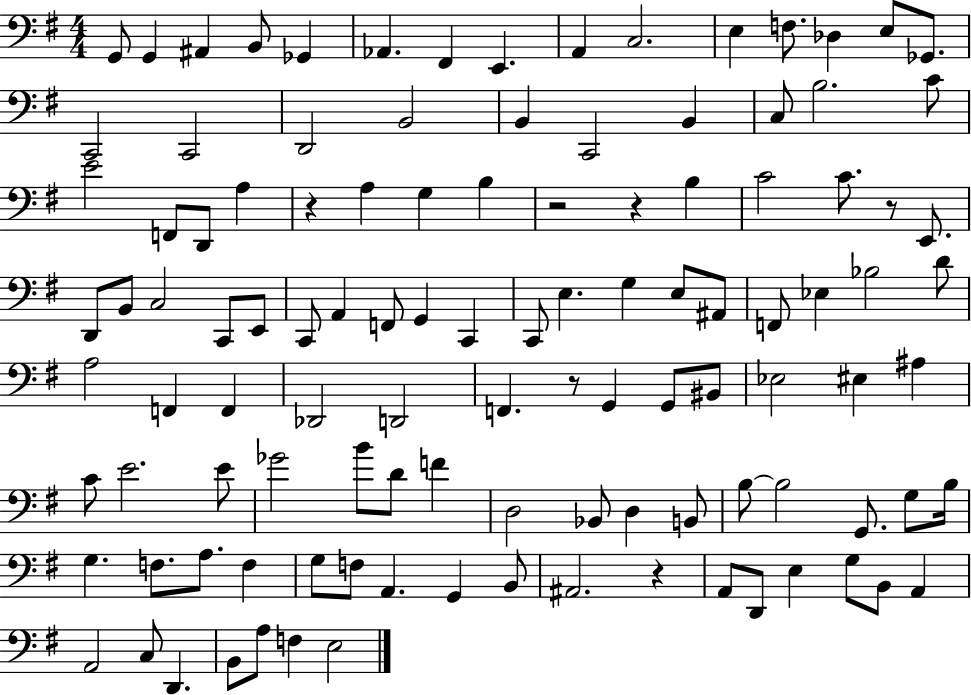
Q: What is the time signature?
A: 4/4